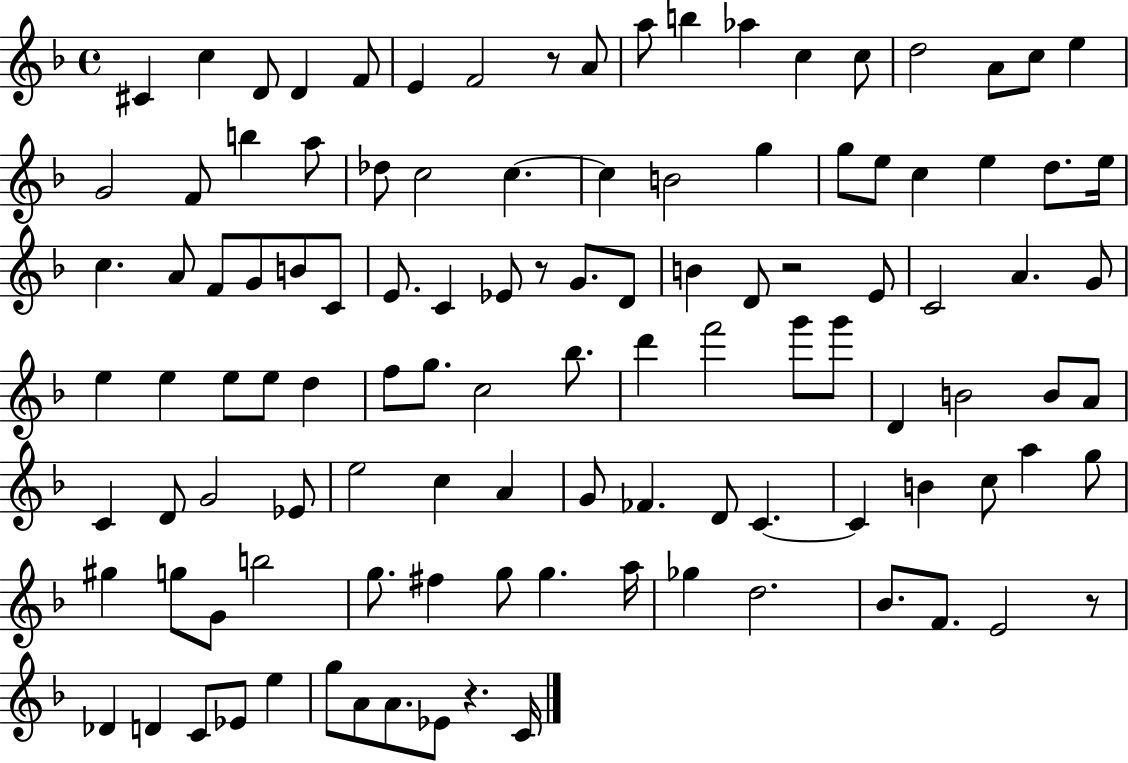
C#4/q C5/q D4/e D4/q F4/e E4/q F4/h R/e A4/e A5/e B5/q Ab5/q C5/q C5/e D5/h A4/e C5/e E5/q G4/h F4/e B5/q A5/e Db5/e C5/h C5/q. C5/q B4/h G5/q G5/e E5/e C5/q E5/q D5/e. E5/s C5/q. A4/e F4/e G4/e B4/e C4/e E4/e. C4/q Eb4/e R/e G4/e. D4/e B4/q D4/e R/h E4/e C4/h A4/q. G4/e E5/q E5/q E5/e E5/e D5/q F5/e G5/e. C5/h Bb5/e. D6/q F6/h G6/e G6/e D4/q B4/h B4/e A4/e C4/q D4/e G4/h Eb4/e E5/h C5/q A4/q G4/e Fb4/q. D4/e C4/q. C4/q B4/q C5/e A5/q G5/e G#5/q G5/e G4/e B5/h G5/e. F#5/q G5/e G5/q. A5/s Gb5/q D5/h. Bb4/e. F4/e. E4/h R/e Db4/q D4/q C4/e Eb4/e E5/q G5/e A4/e A4/e. Eb4/e R/q. C4/s